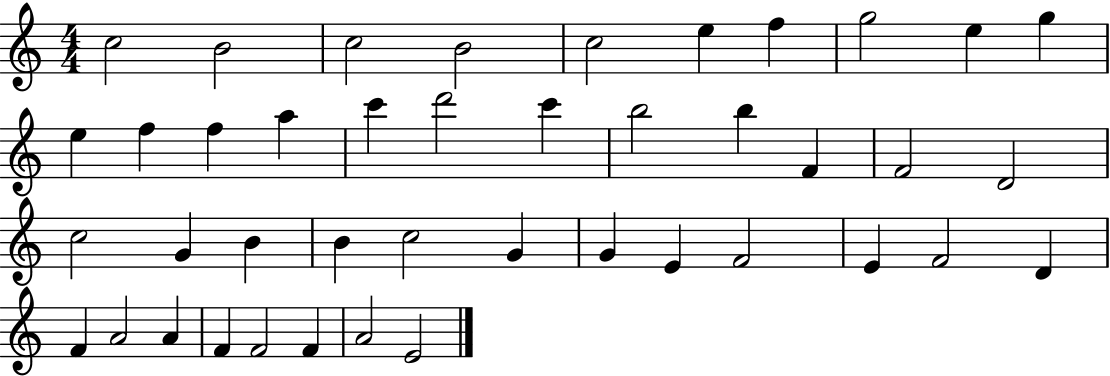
{
  \clef treble
  \numericTimeSignature
  \time 4/4
  \key c \major
  c''2 b'2 | c''2 b'2 | c''2 e''4 f''4 | g''2 e''4 g''4 | \break e''4 f''4 f''4 a''4 | c'''4 d'''2 c'''4 | b''2 b''4 f'4 | f'2 d'2 | \break c''2 g'4 b'4 | b'4 c''2 g'4 | g'4 e'4 f'2 | e'4 f'2 d'4 | \break f'4 a'2 a'4 | f'4 f'2 f'4 | a'2 e'2 | \bar "|."
}